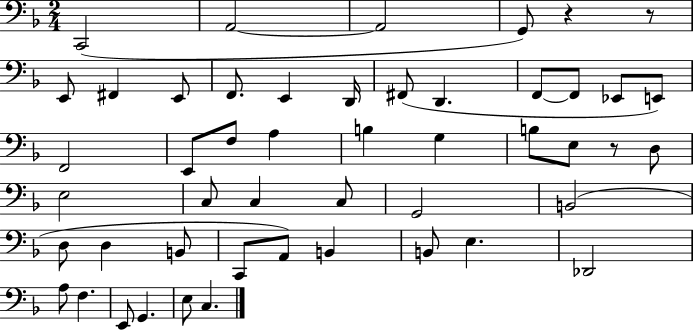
{
  \clef bass
  \numericTimeSignature
  \time 2/4
  \key f \major
  c,2( | a,2~ | a,2 | g,8) r4 r8 | \break e,8 fis,4 e,8 | f,8. e,4 d,16 | fis,8( d,4. | f,8~ f,8 ees,8 e,8) | \break f,2 | e,8 f8 a4 | b4 g4 | b8 e8 r8 d8 | \break e2 | c8 c4 c8 | g,2 | b,2( | \break d8 d4 b,8 | c,8 a,8) b,4 | b,8 e4. | des,2 | \break a8 f4. | e,8 g,4. | e8 c4. | \bar "|."
}